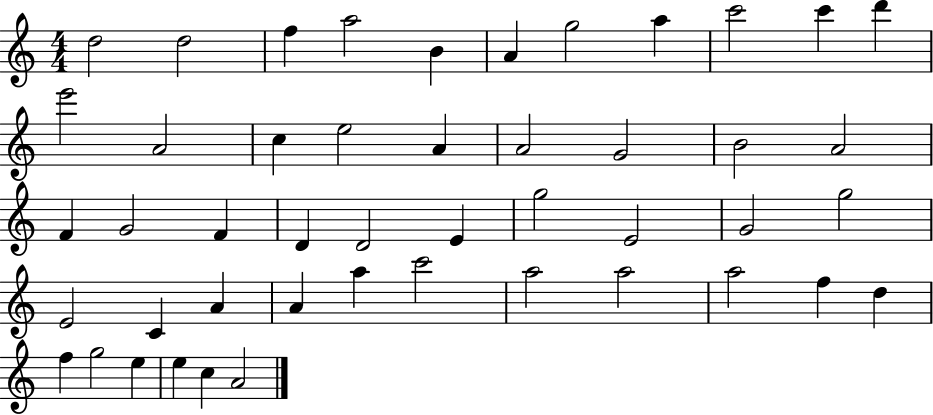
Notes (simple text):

D5/h D5/h F5/q A5/h B4/q A4/q G5/h A5/q C6/h C6/q D6/q E6/h A4/h C5/q E5/h A4/q A4/h G4/h B4/h A4/h F4/q G4/h F4/q D4/q D4/h E4/q G5/h E4/h G4/h G5/h E4/h C4/q A4/q A4/q A5/q C6/h A5/h A5/h A5/h F5/q D5/q F5/q G5/h E5/q E5/q C5/q A4/h